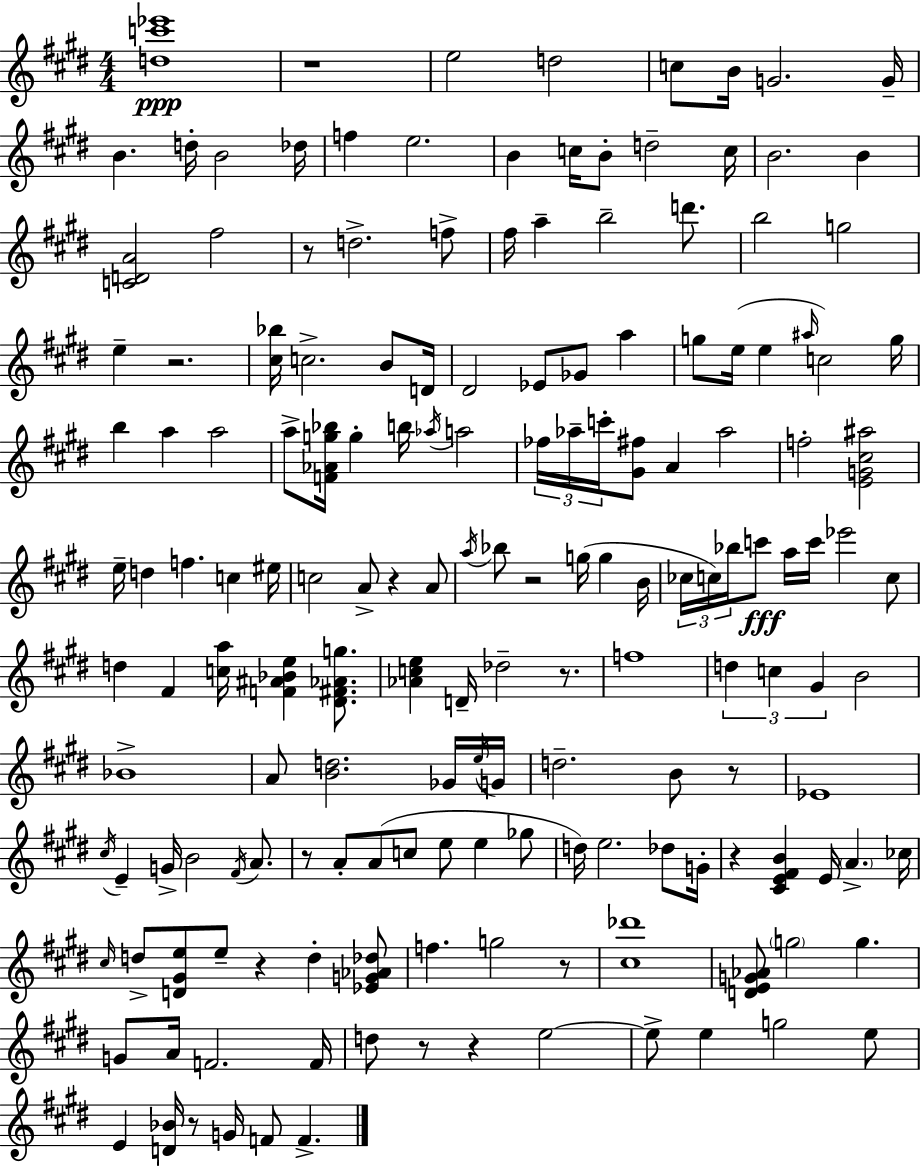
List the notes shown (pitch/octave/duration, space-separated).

[D5,C6,Eb6]/w R/w E5/h D5/h C5/e B4/s G4/h. G4/s B4/q. D5/s B4/h Db5/s F5/q E5/h. B4/q C5/s B4/e D5/h C5/s B4/h. B4/q [C4,D4,A4]/h F#5/h R/e D5/h. F5/e F#5/s A5/q B5/h D6/e. B5/h G5/h E5/q R/h. [C#5,Bb5]/s C5/h. B4/e D4/s D#4/h Eb4/e Gb4/e A5/q G5/e E5/s E5/q {A#5/s} C5/h G5/s B5/q A5/q A5/h A5/e [F4,Ab4,G5,Bb5]/s G5/q B5/s {Ab5/s} A5/h 3(Fb5/s Ab5/s C6/s) [G#4,F#5]/e A4/q Ab5/h F5/h [E4,G4,C#5,A#5]/h E5/s D5/q F5/q. C5/q E#5/s C5/h A4/e R/q A4/e {A5/s} Bb5/e R/h G5/s G5/q B4/s 3(Cb5/s C5/s Bb5/s) C6/e A5/s C6/s Eb6/h C5/e D5/q F#4/q [C5,A5]/s [F4,A#4,Bb4,E5]/q [D#4,F#4,Ab4,G5]/e. [Ab4,C5,E5]/q D4/s Db5/h R/e. F5/w 3(D5/q C5/q G#4/q) B4/h Bb4/w A4/e [B4,D5]/h. Gb4/s {E5/s} G4/s D5/h. B4/e R/e Eb4/w {C#5/s} E4/q G4/s B4/h {F#4/s} A4/e. R/e A4/e A4/e C5/e E5/e E5/q Gb5/e D5/s E5/h. Db5/e G4/s R/q [C#4,E4,F#4,B4]/q E4/s A4/q. Cb5/s {C#5/s} D5/e [D4,G#4,E5]/e E5/e R/q D5/q [Eb4,G4,Ab4,Db5]/e F5/q. G5/h R/e [C#5,Db6]/w [D4,E4,G4,Ab4]/e G5/h G5/q. G4/e A4/s F4/h. F4/s D5/e R/e R/q E5/h E5/e E5/q G5/h E5/e E4/q [D4,Bb4]/s R/e G4/s F4/e F4/q.